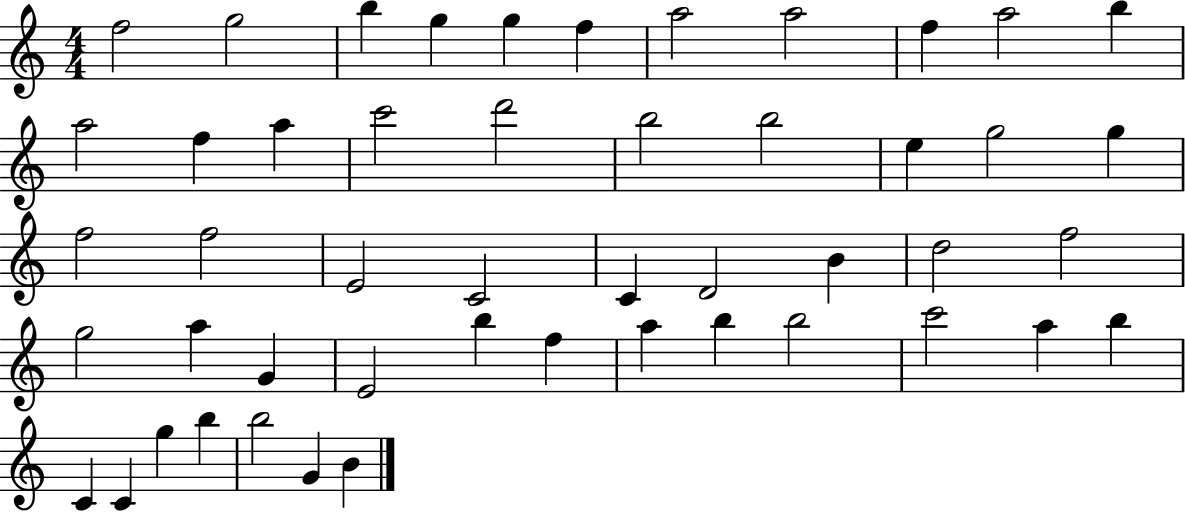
X:1
T:
M:4/4
L:1/8
K:C
f4 g4 | b2 g2 g2 f2 | a4 a4 | f2 a4 b2 |
a4 f2 a2 | c'4 d'4 | b4 b4 | e2 g4 g2 |
f4 f4 | E4 C4 | C2 D4 B2 | d4 f4 |
g4 a2 G2 | E4 b2 f2 | a2 b2 b4 | c'4 a2 b2 |
C2 C2 g2 b2 | b4 G2 B2 |]